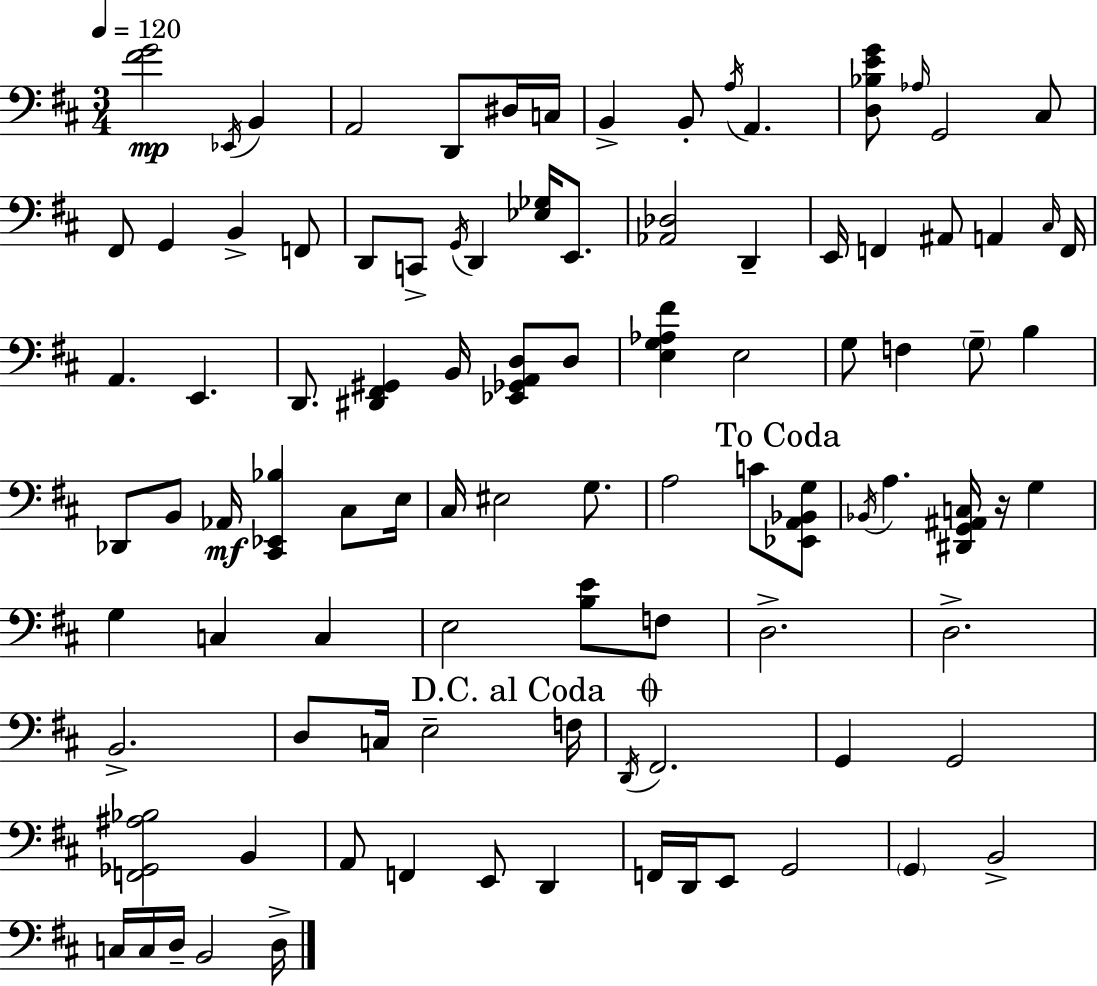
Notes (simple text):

[F#4,G4]/h {Eb2/s} B2/q A2/h D2/e D#3/s C3/s B2/q B2/e {A3/s} A2/q. [D3,Bb3,E4,G4]/e {Ab3/s} G2/h C#3/e F#2/e G2/q B2/q F2/e D2/e C2/e {G2/s} D2/q [Eb3,Gb3]/s E2/e. [Ab2,Db3]/h D2/q E2/s F2/q A#2/e A2/q {C#3/s} F2/s A2/q. E2/q. D2/e. [D#2,F#2,G#2]/q B2/s [Eb2,Gb2,A2,D3]/e D3/e [E3,G3,Ab3,F#4]/q E3/h G3/e F3/q G3/e B3/q Db2/e B2/e Ab2/s [C#2,Eb2,Bb3]/q C#3/e E3/s C#3/s E#3/h G3/e. A3/h C4/e [Eb2,A2,Bb2,G3]/e {Bb2/s} A3/q. [D#2,G2,A#2,C3]/s R/s G3/q G3/q C3/q C3/q E3/h [B3,E4]/e F3/e D3/h. D3/h. B2/h. D3/e C3/s E3/h F3/s {D2/s} F#2/h. G2/q G2/h [F2,Gb2,A#3,Bb3]/h B2/q A2/e F2/q E2/e D2/q F2/s D2/s E2/e G2/h G2/q B2/h C3/s C3/s D3/s B2/h D3/s